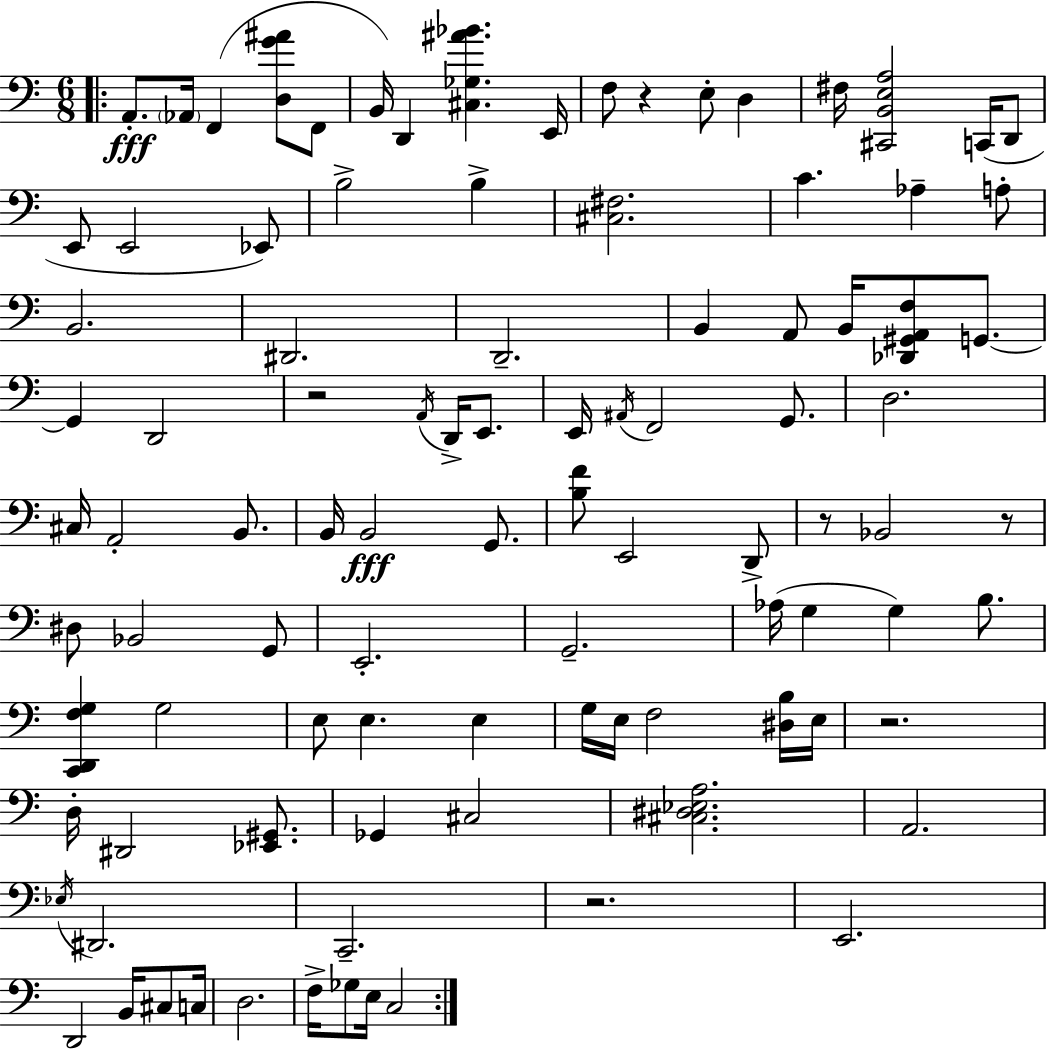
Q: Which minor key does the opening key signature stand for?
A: A minor